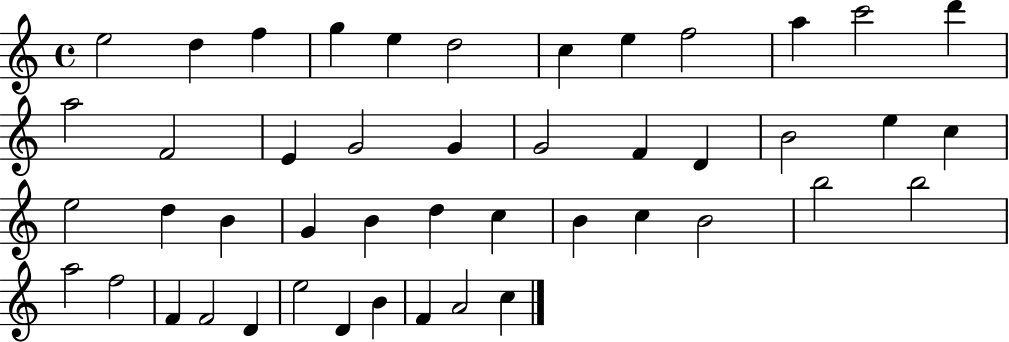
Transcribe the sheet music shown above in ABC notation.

X:1
T:
M:C
L:1/8
K:C
e4 d2 f2 | g2 e2 d4 | c2 e2 f4 | a2 c'4 d'2 |
a4 F4 | E2 G4 G2 | G4 F2 D2 | B4 e2 c2 |
e4 d2 B2 | G2 B2 d2 c2 | B2 c2 B4 | b4 b4 |
a4 f4 | F2 F4 D2 | e4 D2 B2 | F2 A4 c2 |]